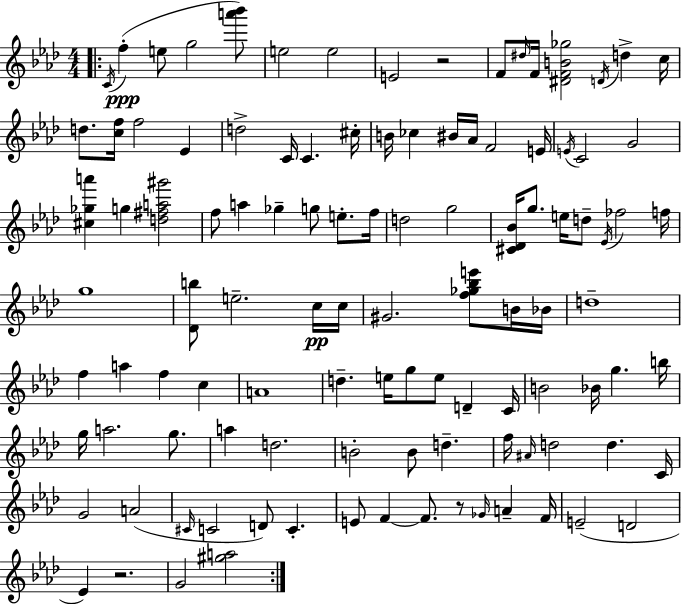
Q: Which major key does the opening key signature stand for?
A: Ab major